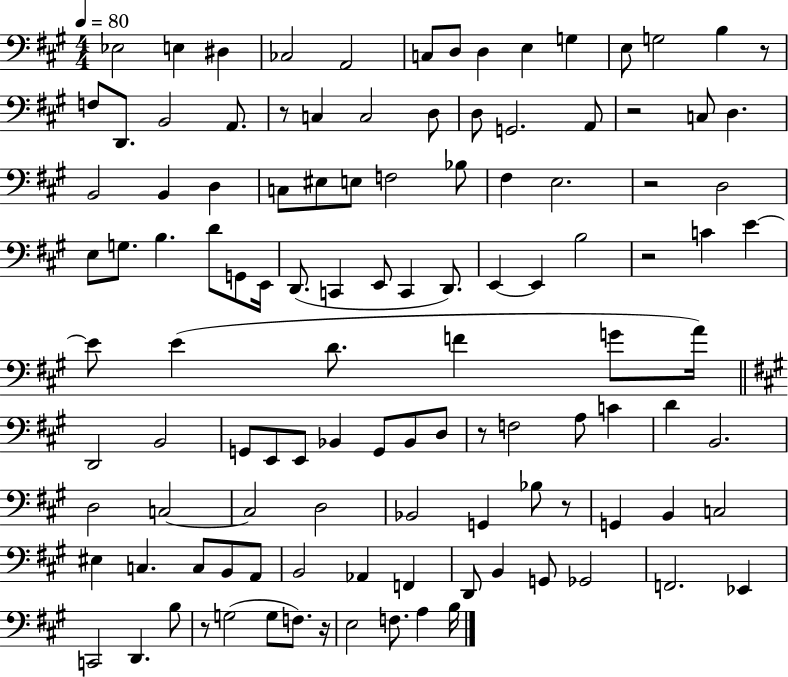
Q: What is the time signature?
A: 4/4